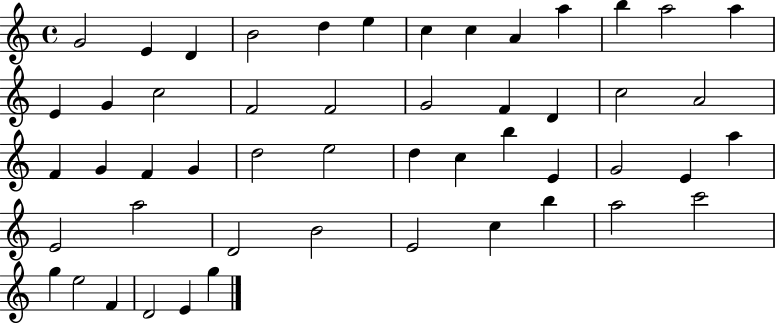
{
  \clef treble
  \time 4/4
  \defaultTimeSignature
  \key c \major
  g'2 e'4 d'4 | b'2 d''4 e''4 | c''4 c''4 a'4 a''4 | b''4 a''2 a''4 | \break e'4 g'4 c''2 | f'2 f'2 | g'2 f'4 d'4 | c''2 a'2 | \break f'4 g'4 f'4 g'4 | d''2 e''2 | d''4 c''4 b''4 e'4 | g'2 e'4 a''4 | \break e'2 a''2 | d'2 b'2 | e'2 c''4 b''4 | a''2 c'''2 | \break g''4 e''2 f'4 | d'2 e'4 g''4 | \bar "|."
}